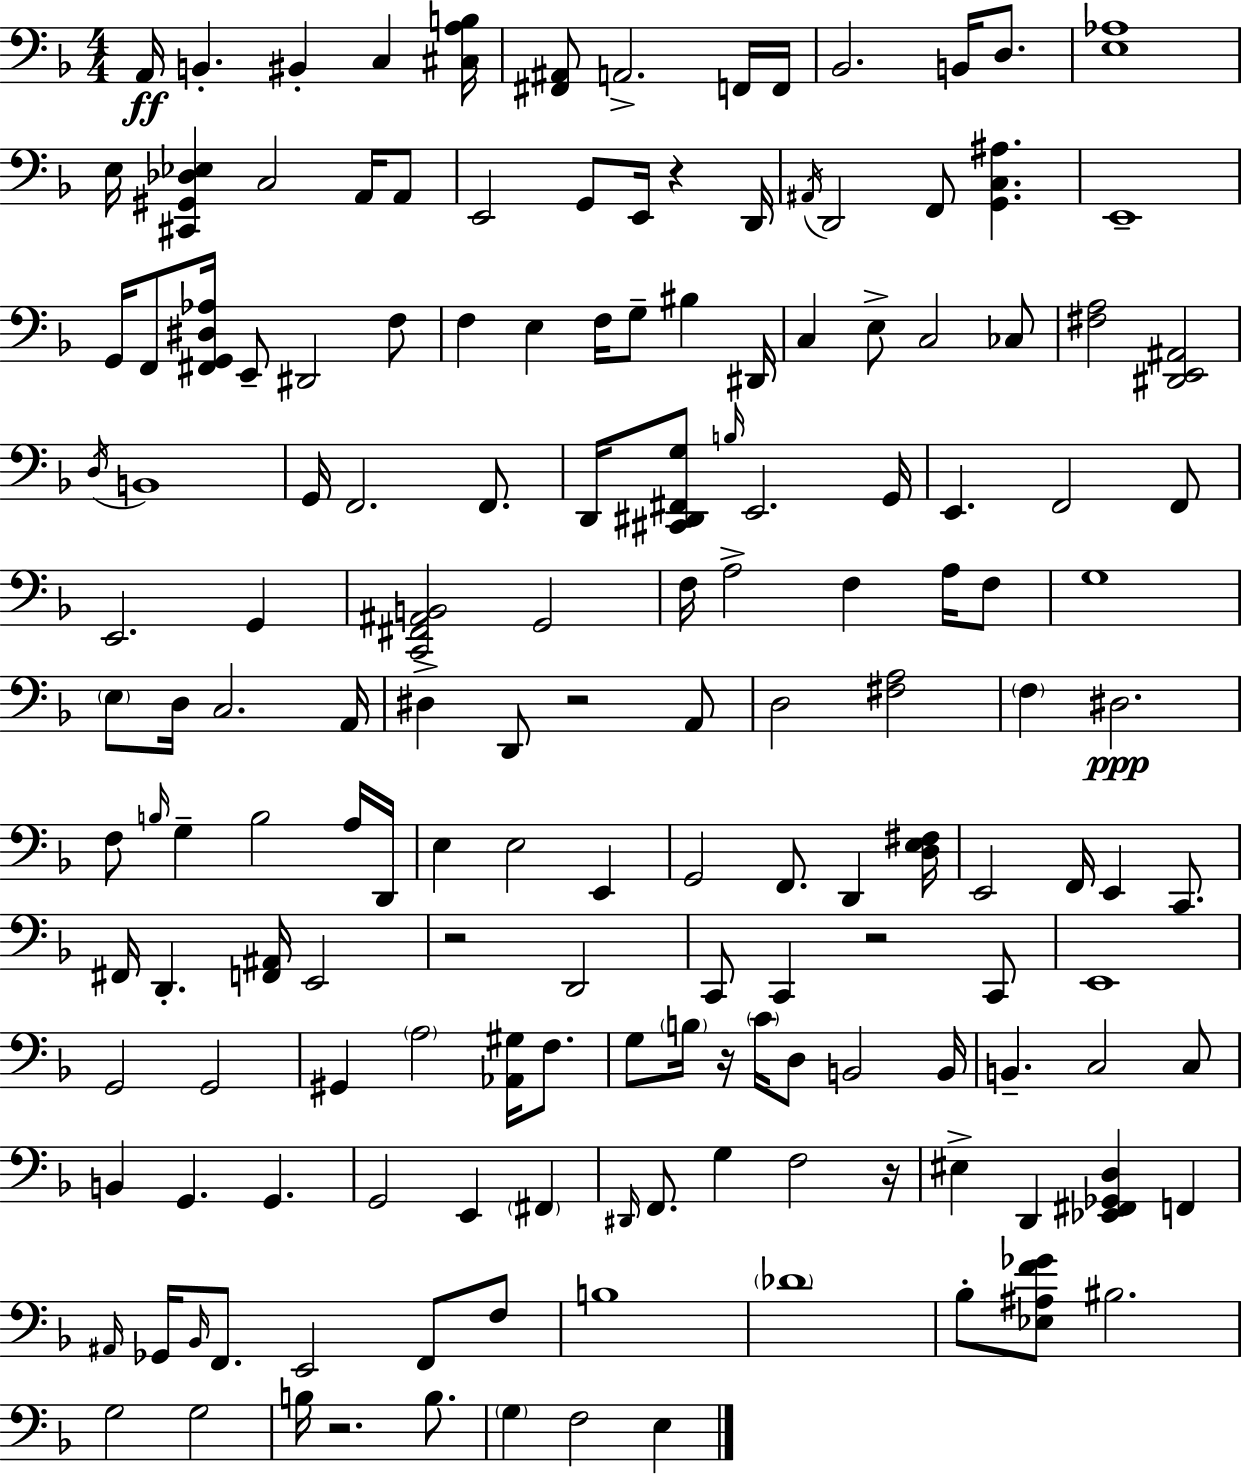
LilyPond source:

{
  \clef bass
  \numericTimeSignature
  \time 4/4
  \key d \minor
  a,16\ff b,4.-. bis,4-. c4 <cis a b>16 | <fis, ais,>8 a,2.-> f,16 f,16 | bes,2. b,16 d8. | <e aes>1 | \break e16 <cis, gis, des ees>4 c2 a,16 a,8 | e,2 g,8 e,16 r4 d,16 | \acciaccatura { ais,16 } d,2 f,8 <g, c ais>4. | e,1-- | \break g,16 f,8 <fis, g, dis aes>16 e,8-- dis,2 f8 | f4 e4 f16 g8-- bis4 dis,16 | c4 e8-> c2 ces8 | <fis a>2 <dis, e, ais,>2 | \break \acciaccatura { d16 } b,1 | g,16 f,2. f,8. | d,16 <cis, dis, fis, g>8 \grace { b16 } e,2. g,16 | e,4. f,2 f,8 | \break e,2. g,4 | <c, fis, ais, b,>2 g,2 | f16 a2-> f4 a16 f8 | g1 | \break \parenthesize e8 d16 c2. a,16 | dis4-> d,8 r2 a,8 | d2 <fis a>2 | \parenthesize f4 dis2.\ppp | \break f8 \grace { b16 } g4-- b2 a16 d,16 | e4 e2 e,4 | g,2 f,8. d,4 <d e fis>16 | e,2 f,16 e,4 c,8. | \break fis,16 d,4.-. <f, ais,>16 e,2 | r2 d,2 | c,8 c,4 r2 c,8 | e,1 | \break g,2 g,2 | gis,4 \parenthesize a2 <aes, gis>16 f8. | g8 \parenthesize b16 r16 \parenthesize c'16 d8 b,2 b,16 | b,4.-- c2 c8 | \break b,4 g,4. g,4. | g,2 e,4 \parenthesize fis,4 | \grace { dis,16 } f,8. g4 f2 r16 | eis4-> d,4 <ees, fis, ges, d>4 f,4 | \break \grace { ais,16 } ges,16 \grace { bes,16 } f,8. e,2 f,8 f8 | b1 | \parenthesize des'1 | bes8-. <ees ais f' ges'>8 bis2. | \break g2 g2 | b16 r2. b8. | \parenthesize g4 f2 e4 | \bar "|."
}